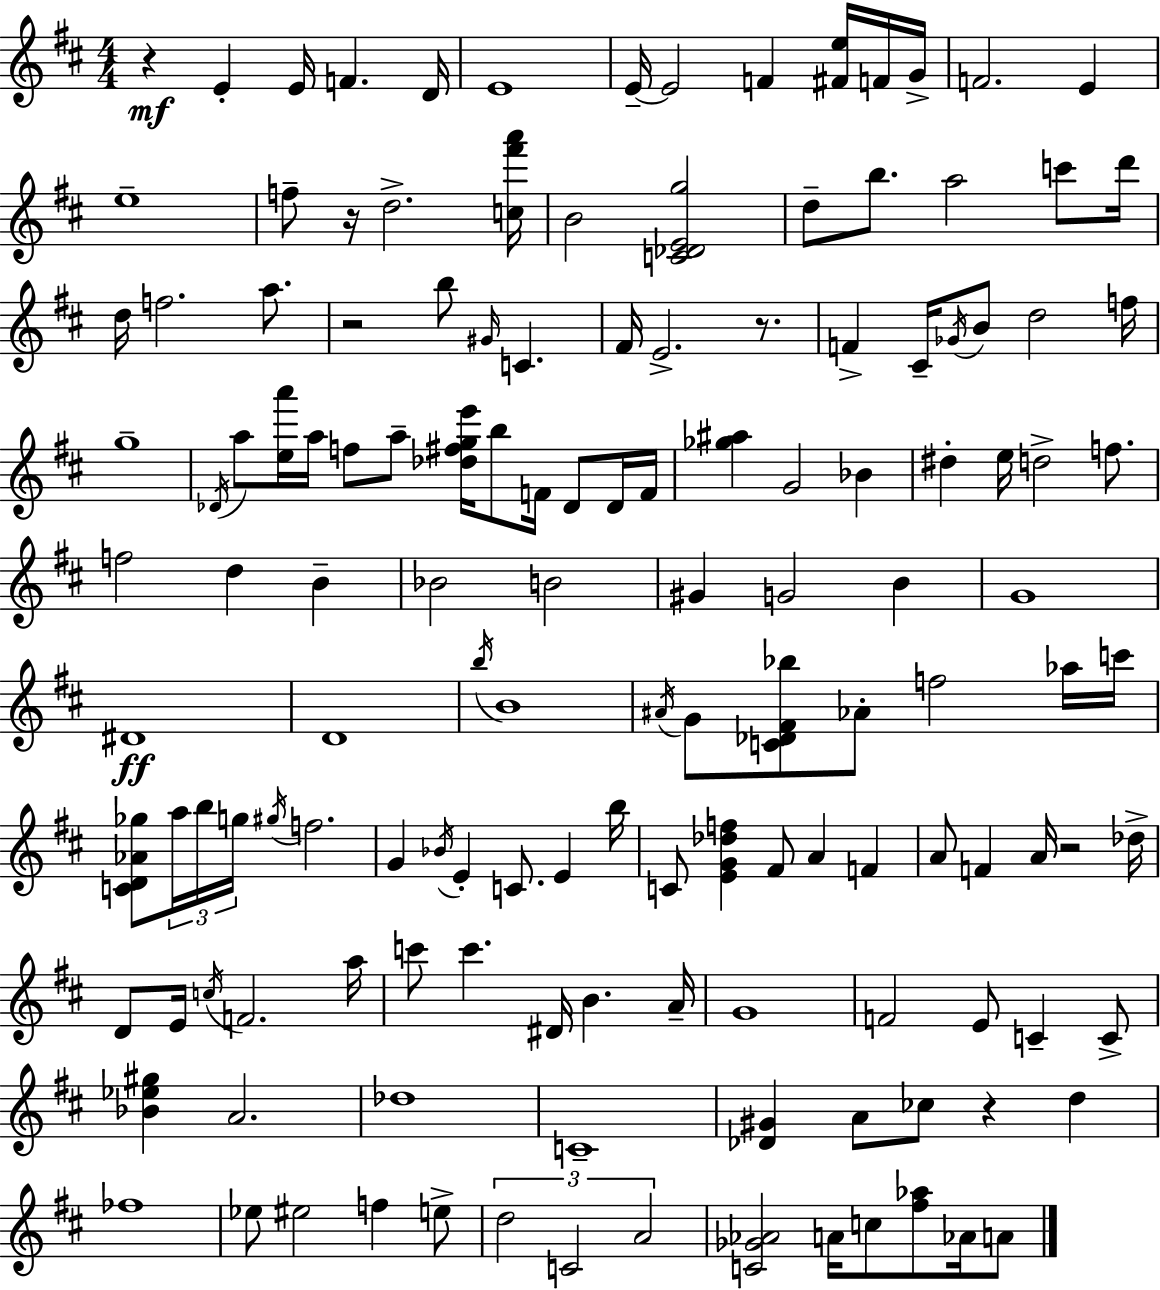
{
  \clef treble
  \numericTimeSignature
  \time 4/4
  \key d \major
  r4\mf e'4-. e'16 f'4. d'16 | e'1 | e'16--~ e'2 f'4 <fis' e''>16 f'16 g'16-> | f'2. e'4 | \break e''1-- | f''8-- r16 d''2.-> <c'' fis''' a'''>16 | b'2 <c' des' e' g''>2 | d''8-- b''8. a''2 c'''8 d'''16 | \break d''16 f''2. a''8. | r2 b''8 \grace { gis'16 } c'4. | fis'16 e'2.-> r8. | f'4-> cis'16-- \acciaccatura { ges'16 } b'8 d''2 f''16 | \break g''1-- | \acciaccatura { des'16 } a''8 <e'' a'''>16 a''16 f''8 a''8-- <des'' fis'' g'' e'''>16 b''8 f'16 des'8 des'16 f'16 | <ges'' ais''>4 g'2 bes'4 | dis''4-. e''16 d''2-> f''8. | \break f''2 d''4 b'4-- | bes'2 b'2 | gis'4 g'2 b'4 | g'1 | \break dis'1\ff | d'1 | \acciaccatura { b''16 } b'1 | \acciaccatura { ais'16 } g'8 <c' des' fis' bes''>8 aes'8-. f''2 aes''16 c'''16 | \break <c' d' aes' ges''>8 \tuplet 3/2 { a''16 b''16 g''16 } \acciaccatura { gis''16 } f''2. | g'4 \acciaccatura { bes'16 } e'4-. c'8. e'4 b''16 | c'8 <e' g' des'' f''>4 fis'8 a'4 f'4 | a'8 f'4 a'16 r2 des''16-> | \break d'8 e'16 \acciaccatura { c''16 } f'2. a''16 | c'''8 c'''4. dis'16 b'4. a'16-- | g'1 | f'2 e'8 c'4-- c'8-> | \break <bes' ees'' gis''>4 a'2. | des''1 | c'1-- | <des' gis'>4 a'8 ces''8 r4 d''4 | \break fes''1 | ees''8 eis''2 f''4 e''8-> | \tuplet 3/2 { d''2 c'2 a'2 } | <c' ges' aes'>2 a'16 c''8 <fis'' aes''>8 aes'16 a'8 | \break \bar "|."
}